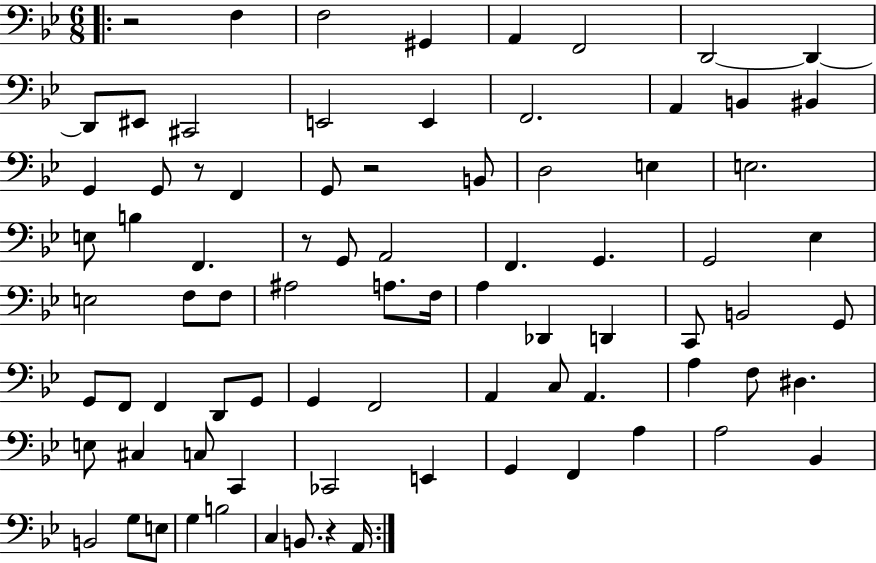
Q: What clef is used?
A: bass